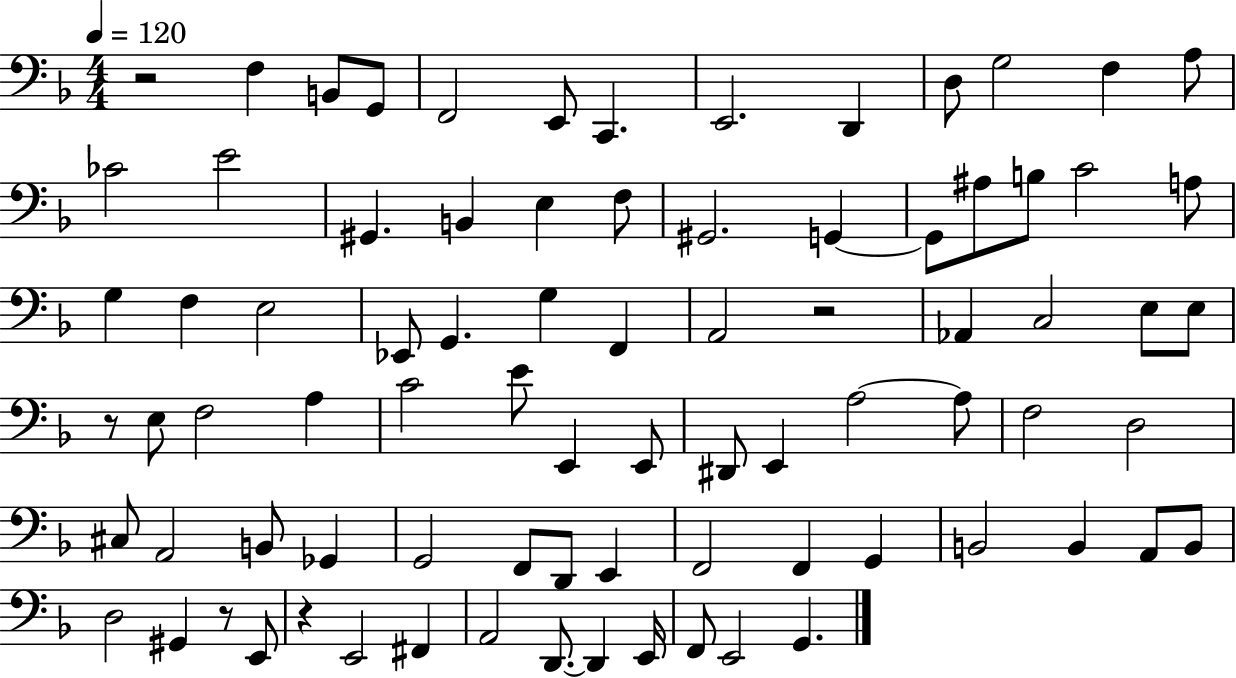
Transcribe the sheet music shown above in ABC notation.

X:1
T:
M:4/4
L:1/8
Q:1/4=120
K:F clef=bass
z4 F,2 =B,, G,, | F,,4 E,, C,,3 | E,,6 D,,2 | D, G,4 F,2 A, |
_C4 E4 | ^G,,3 =B,,2 E,2 F, | ^G,,6 =G,,2- | G,, ^A, =B, C4 =A, |
G,2 F,2 E,4 | _E,, G,,3 G,2 F,,2 | A,,4 z4 | _A,,2 C,4 E, E, |
z E, F,4 A,2 | C4 E E,,2 E,, | ^D,, E,,2 A,4- A, | F,4 D,4 |
^C, A,,4 =B,, _G,,2 | G,,4 F,, D,, E,,2 | F,,4 F,,2 G,,2 | =B,,4 =B,,2 A,, =B,, |
D,4 ^G,,2 z E,, | z2 E,,4 ^F,,2 | A,,4 D,,3/2- D,,2 E,,/2 | F,, E,,4 G,,3 |]